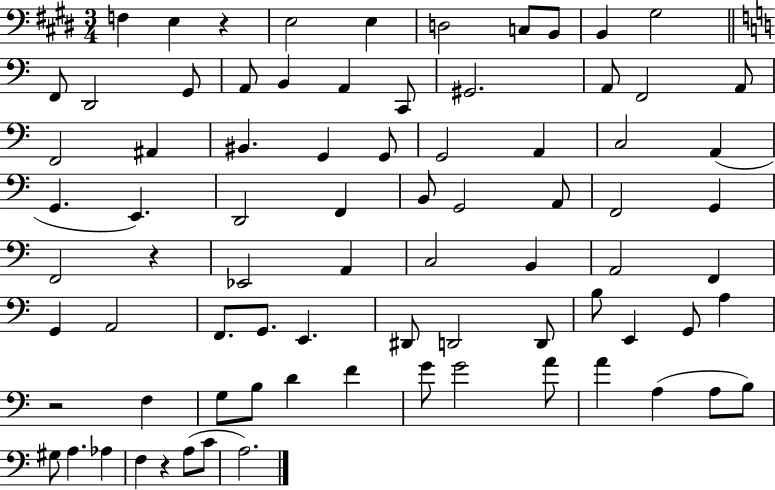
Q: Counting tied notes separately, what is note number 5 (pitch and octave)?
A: D3